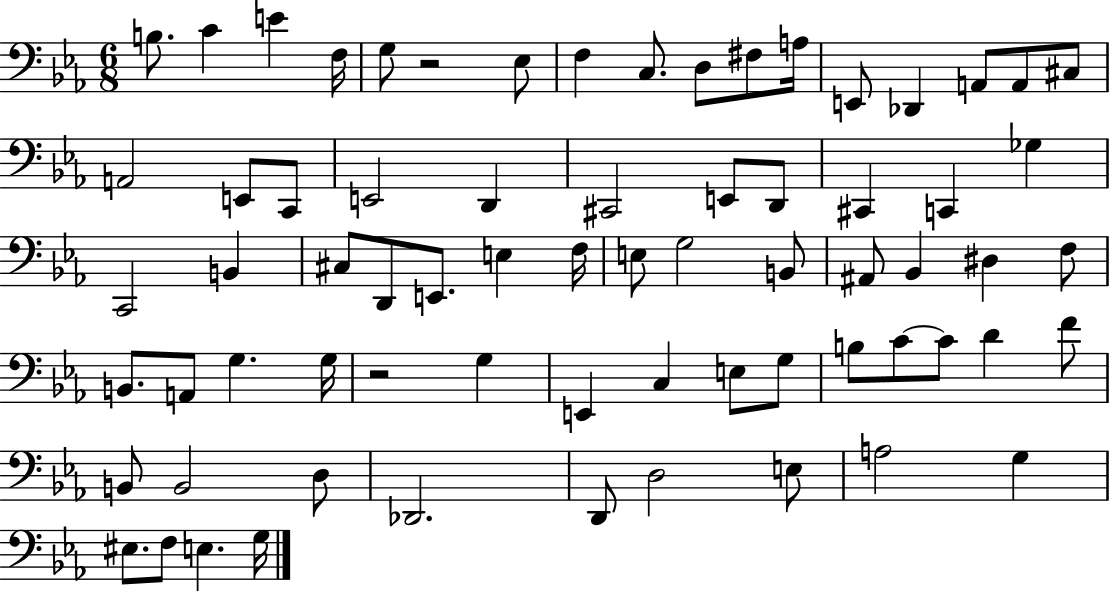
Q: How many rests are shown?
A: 2